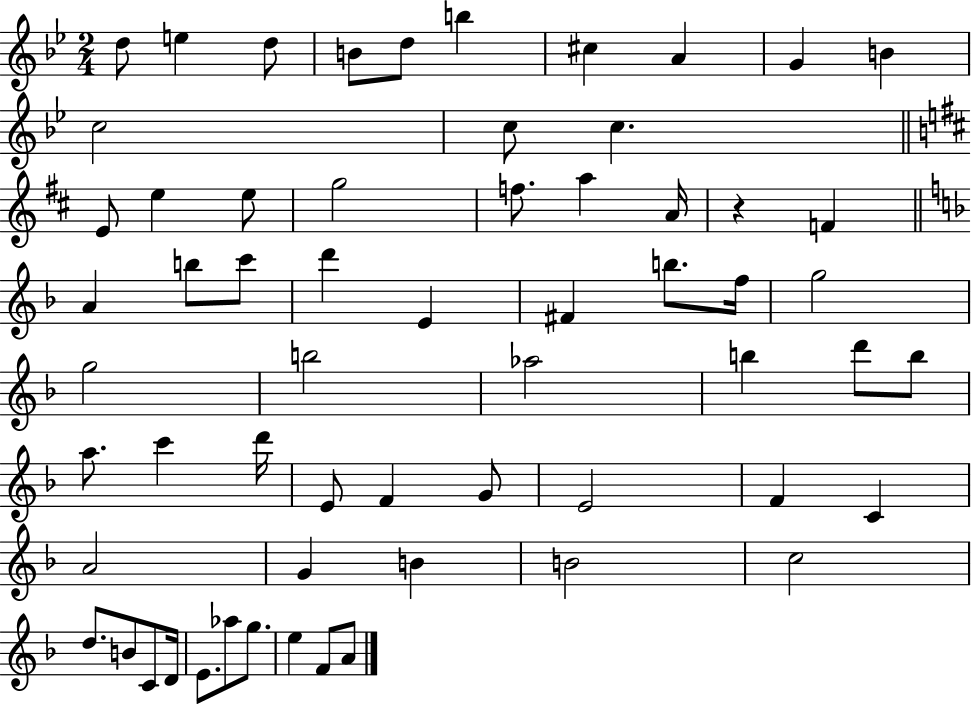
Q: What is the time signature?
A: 2/4